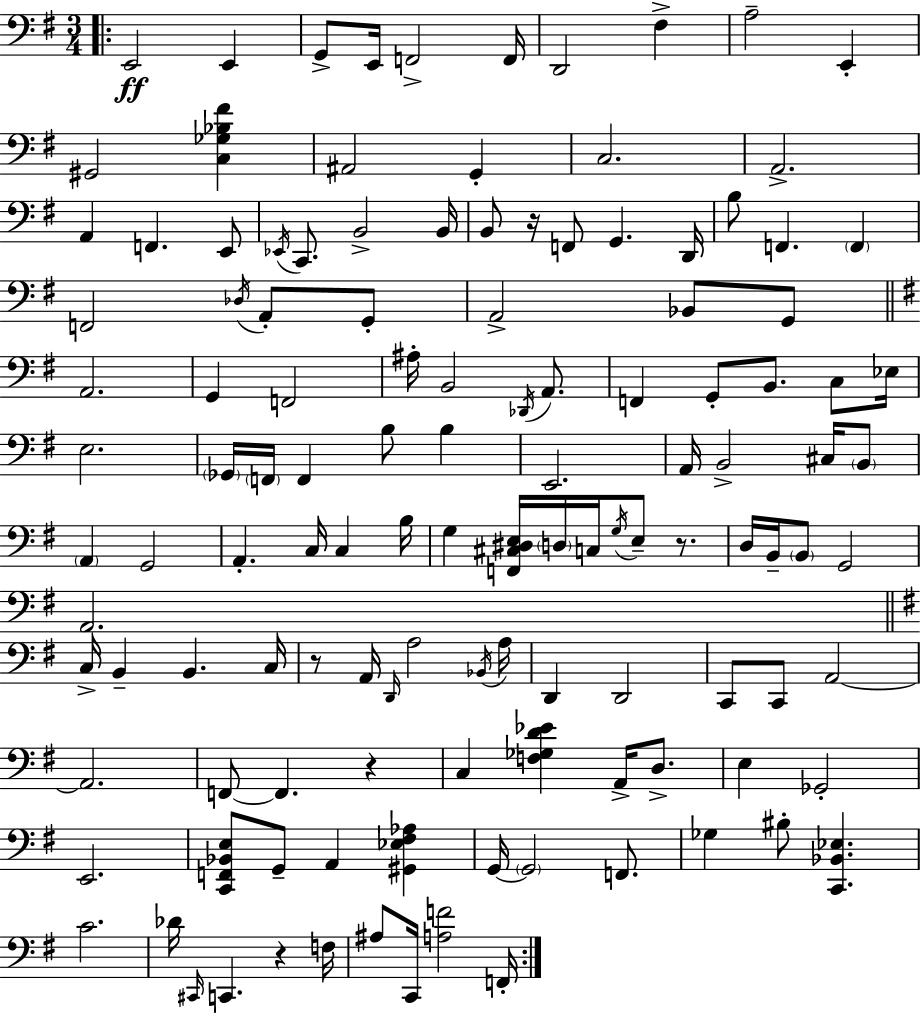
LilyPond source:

{
  \clef bass
  \numericTimeSignature
  \time 3/4
  \key e \minor
  \repeat volta 2 { \bar ".|:" e,2\ff e,4 | g,8-> e,16 f,2-> f,16 | d,2 fis4-> | a2-- e,4-. | \break gis,2 <c ges bes fis'>4 | ais,2 g,4-. | c2. | a,2.-> | \break a,4 f,4. e,8 | \acciaccatura { ees,16 } c,8. b,2-> b,16 | b,8 r16 f,8 g,4. d,16 | b8 f,4. \parenthesize f,4 | \break f,2 \acciaccatura { des16 } a,8-. g,8-. | a,2-> bes,8 g,8 | \bar "||" \break \key g \major a,2. | g,4 f,2 | ais16-. b,2 \acciaccatura { des,16 } a,8. | f,4 g,8-. b,8. c8 ees16 | \break e2. | \parenthesize ges,16 \parenthesize f,16 f,4 b8 b4 | e,2. | a,16 b,2-> cis16 \parenthesize b,8 | \break \parenthesize a,4 g,2 | a,4.-. c16 c4 b16 | g4 <f, cis dis e>16 \parenthesize d16 c16 \acciaccatura { g16 } e8-- r8. | d16 b,16-- \parenthesize b,8 g,2 | \break a,2. | \bar "||" \break \key g \major c16-> b,4-- b,4. c16 | r8 a,16 \grace { d,16 } a2 \acciaccatura { bes,16 } a16 | d,4 d,2 | c,8 c,8 a,2~ | \break a,2. | f,8~ f,4. r4 | c4 <f ges d' ees'>4 a,16-> d8.-> | e4 ges,2-. | \break e,2. | <c, f, bes, e>8 g,8-- a,4 <gis, ees fis aes>4 | g,16~ \parenthesize g,2 f,8. | ges4 bis8-. <c, bes, ees>4. | \break c'2. | des'16 \grace { cis,16 } c,4. r4 f16 | ais8 c,16 <a f'>2 f,16-. | }
}